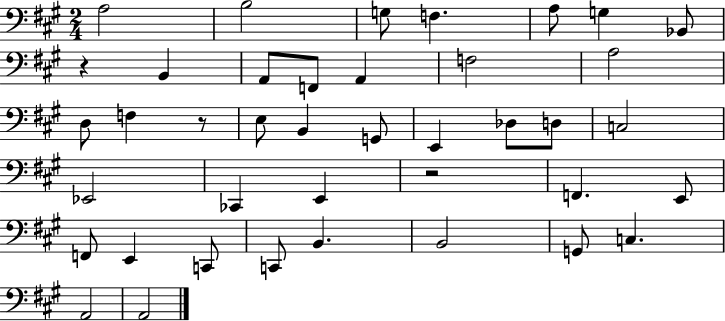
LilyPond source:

{
  \clef bass
  \numericTimeSignature
  \time 2/4
  \key a \major
  a2 | b2 | g8 f4. | a8 g4 bes,8 | \break r4 b,4 | a,8 f,8 a,4 | f2 | a2 | \break d8 f4 r8 | e8 b,4 g,8 | e,4 des8 d8 | c2 | \break ees,2 | ces,4 e,4 | r2 | f,4. e,8 | \break f,8 e,4 c,8 | c,8 b,4. | b,2 | g,8 c4. | \break a,2 | a,2 | \bar "|."
}